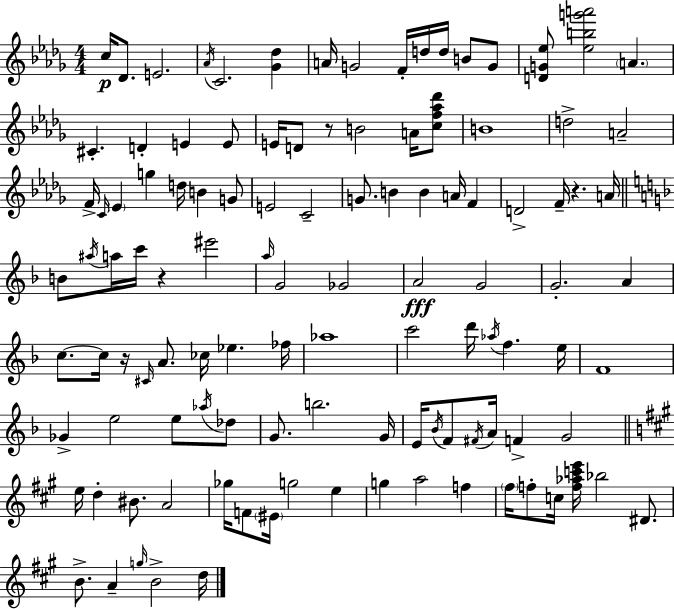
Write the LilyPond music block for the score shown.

{
  \clef treble
  \numericTimeSignature
  \time 4/4
  \key bes \minor
  c''16\p des'8. e'2. | \acciaccatura { aes'16 } c'2. <ges' des''>4 | a'16 g'2 f'16-. d''16 d''16 b'8 g'8 | <d' g' ees''>8 <ees'' b'' g''' a'''>2 \parenthesize a'4. | \break cis'4.-. d'4-. e'4 e'8 | e'16 d'8 r8 b'2 a'16 <c'' f'' aes'' des'''>8 | b'1 | d''2-> a'2-- | \break f'16-> \grace { c'16 } \parenthesize ees'4 g''4 d''16 b'4 g'8 | e'2 c'2-- | g'8. b'4 b'4 a'16 f'4 | d'2-> f'16-- r4. a'16 | \break \bar "||" \break \key f \major b'8 \acciaccatura { ais''16 } a''16 c'''16 r4 eis'''2 | \grace { a''16 } g'2 ges'2 | a'2\fff g'2 | g'2.-. a'4 | \break c''8.~ c''16 r16 \grace { cis'16 } a'8. ces''16 ees''4. fes''16 | aes''1 | c'''2 d'''16 \acciaccatura { aes''16 } f''4. e''16 | f'1 | \break ges'4-> e''2 e''8 \acciaccatura { aes''16 } des''8 | g'8. b''2. g'16 | e'16 \acciaccatura { bes'16 } f'8 \acciaccatura { fis'16 } a'16 f'4-> g'2 | \bar "||" \break \key a \major e''16 d''4-. bis'8. a'2 | ges''16 f'8 \parenthesize eis'16 g''2 e''4 | g''4 a''2 f''4 | \parenthesize fis''16 f''8-. c''16 <f'' aes'' c''' e'''>16 bes''2 dis'8. | \break b'8.-> a'4-- \grace { g''16 } b'2-> d''16 | \bar "|."
}